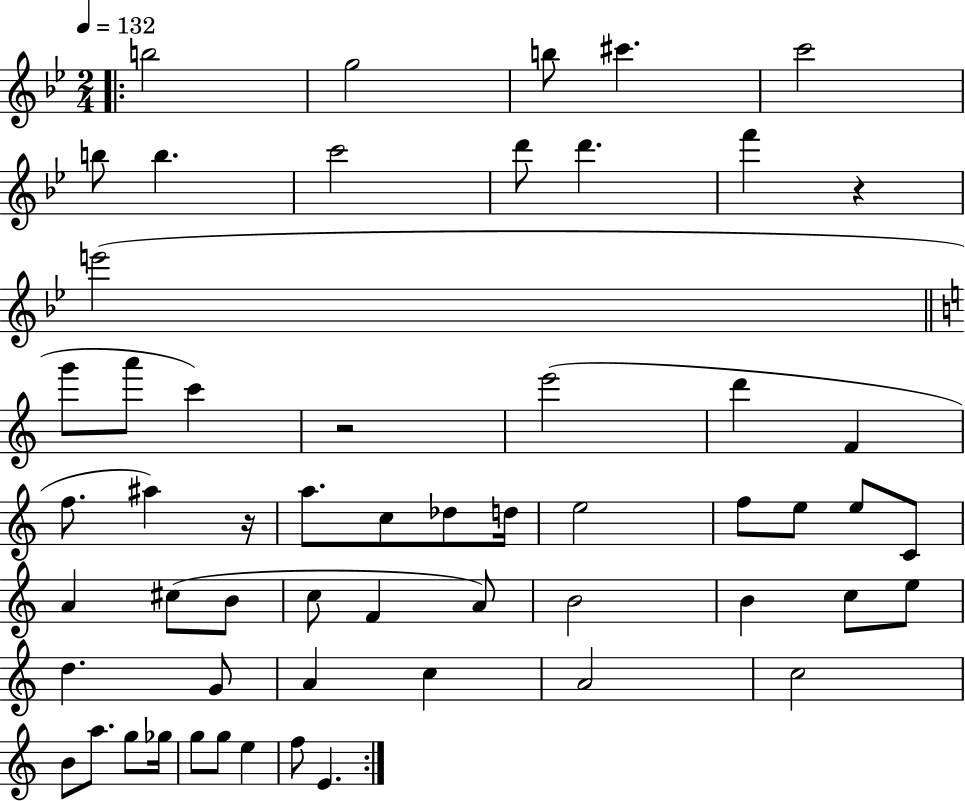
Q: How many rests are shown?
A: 3